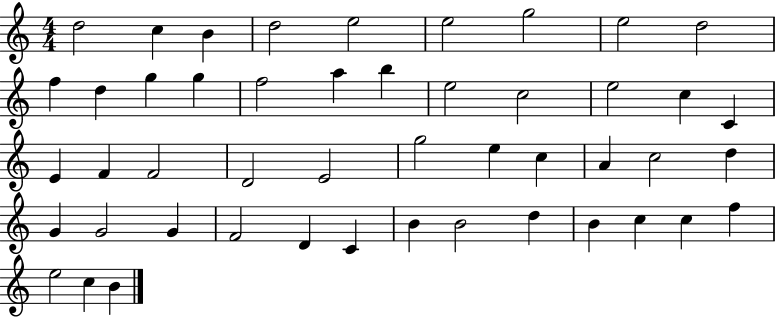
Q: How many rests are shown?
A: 0